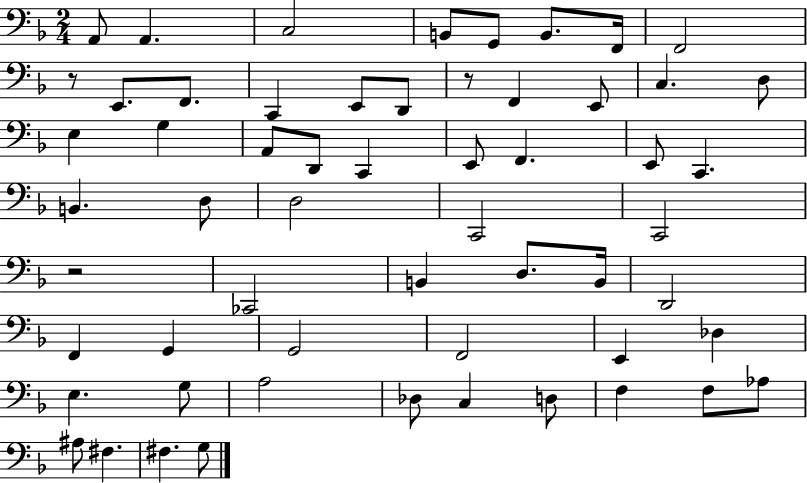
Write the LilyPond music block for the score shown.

{
  \clef bass
  \numericTimeSignature
  \time 2/4
  \key f \major
  a,8 a,4. | c2 | b,8 g,8 b,8. f,16 | f,2 | \break r8 e,8. f,8. | c,4 e,8 d,8 | r8 f,4 e,8 | c4. d8 | \break e4 g4 | a,8 d,8 c,4 | e,8 f,4. | e,8 c,4. | \break b,4. d8 | d2 | c,2 | c,2 | \break r2 | ces,2 | b,4 d8. b,16 | d,2 | \break f,4 g,4 | g,2 | f,2 | e,4 des4 | \break e4. g8 | a2 | des8 c4 d8 | f4 f8 aes8 | \break ais8 fis4. | fis4. g8 | \bar "|."
}